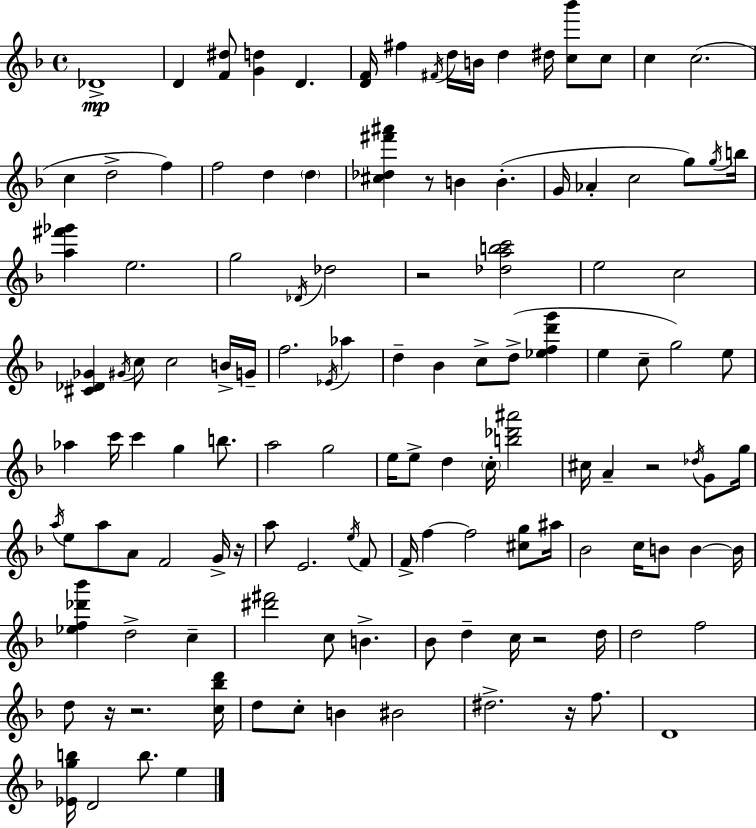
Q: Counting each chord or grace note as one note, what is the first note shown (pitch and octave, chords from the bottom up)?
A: Db4